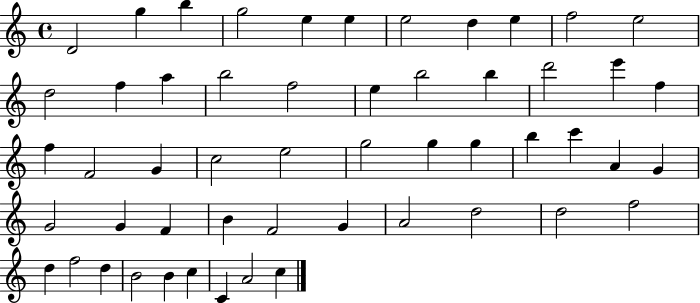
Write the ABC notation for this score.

X:1
T:
M:C
L:1/8
K:C
D4 g2 b2 | g4 e2 e2 | e4 d2 e2 | f4 e4 |
d4 f2 a2 | b4 f4 | e2 b4 b2 | d'4 e'2 f2 |
f2 F4 G2 | c4 e4 | g4 g2 g2 | b2 c'2 A2 G2 |
G4 G2 F2 | B2 F4 G2 | A4 d4 | d4 f4 |
d2 f4 d2 | B4 B2 c2 | C2 A4 c2 |]